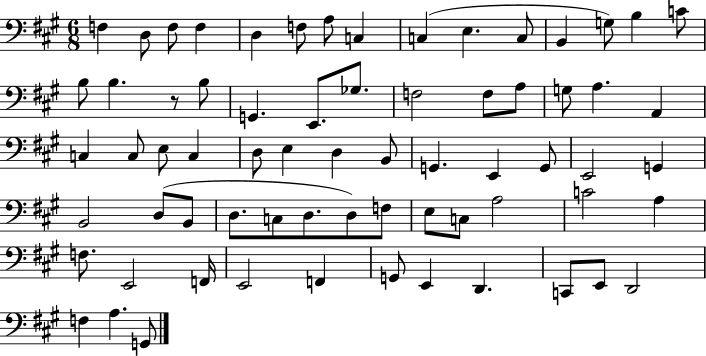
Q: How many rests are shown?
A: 1